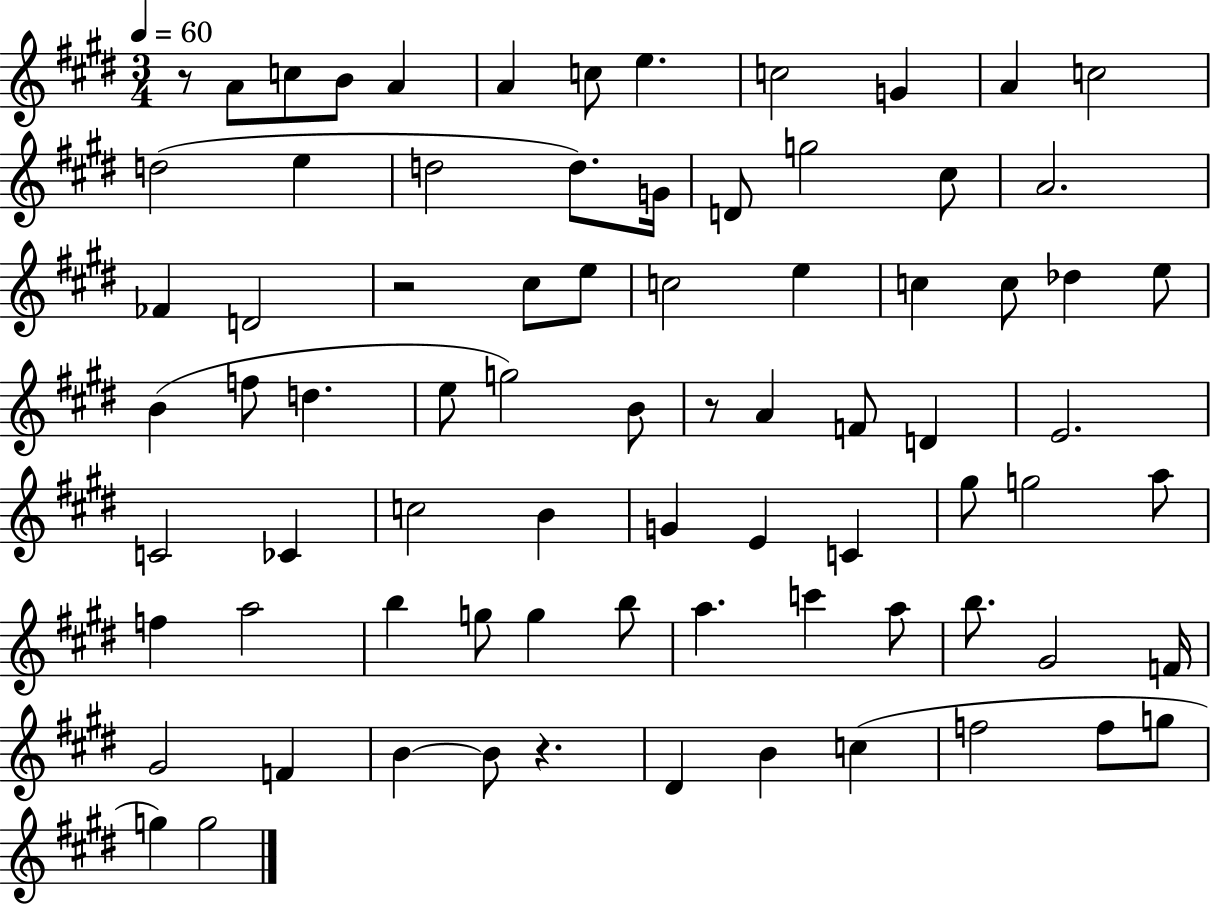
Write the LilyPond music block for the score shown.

{
  \clef treble
  \numericTimeSignature
  \time 3/4
  \key e \major
  \tempo 4 = 60
  r8 a'8 c''8 b'8 a'4 | a'4 c''8 e''4. | c''2 g'4 | a'4 c''2 | \break d''2( e''4 | d''2 d''8.) g'16 | d'8 g''2 cis''8 | a'2. | \break fes'4 d'2 | r2 cis''8 e''8 | c''2 e''4 | c''4 c''8 des''4 e''8 | \break b'4( f''8 d''4. | e''8 g''2) b'8 | r8 a'4 f'8 d'4 | e'2. | \break c'2 ces'4 | c''2 b'4 | g'4 e'4 c'4 | gis''8 g''2 a''8 | \break f''4 a''2 | b''4 g''8 g''4 b''8 | a''4. c'''4 a''8 | b''8. gis'2 f'16 | \break gis'2 f'4 | b'4~ b'8 r4. | dis'4 b'4 c''4( | f''2 f''8 g''8 | \break g''4) g''2 | \bar "|."
}